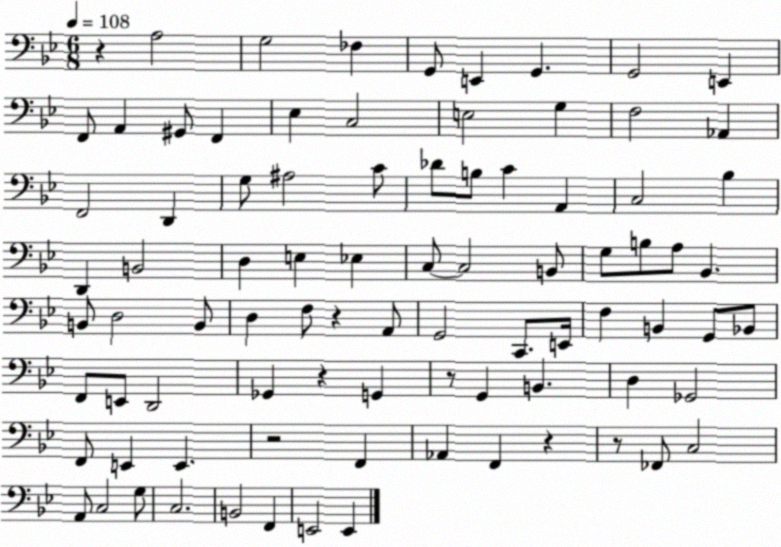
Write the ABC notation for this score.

X:1
T:
M:6/8
L:1/8
Q:1/4=108
K:Bb clef=bass
z2 A,4 | G,4 _F,2 | G,, =E,,2 G,,3 | G,,4 =E,,2 |
F,, A,,2 ^G,, F,,2 | E,2 C,4 | =E,4 G,2 | F,4 _A,,2 |
F,,4 D,,2 | G, ^A,4 C | _D =B, C2 A,,2 | C,4 B,2 |
D,,2 =B,,4 | D,2 =E,2 _E,2 | C,- C,4 =B,, | G, =B, A, _B,,3 |
=B,, D,4 =B,, | D,2 F, z2 A,, | G,,4 C,,3/2 =E,,/2 | F,2 =B,,2 G,, _B,, |
F,, =E,, D,,4 | _G,,2 z2 =G,,2 | z G,,2 =B,,3 | D,2 _G,,4 |
F,, =E,,2 =E,,3 | z4 F,,2 | _A,,2 F,,2 z2 | z _F,, C,4 |
A,, C,4 G, | C,6 | =B,,4 F,,2 | =E,,4 =E,,2 |]